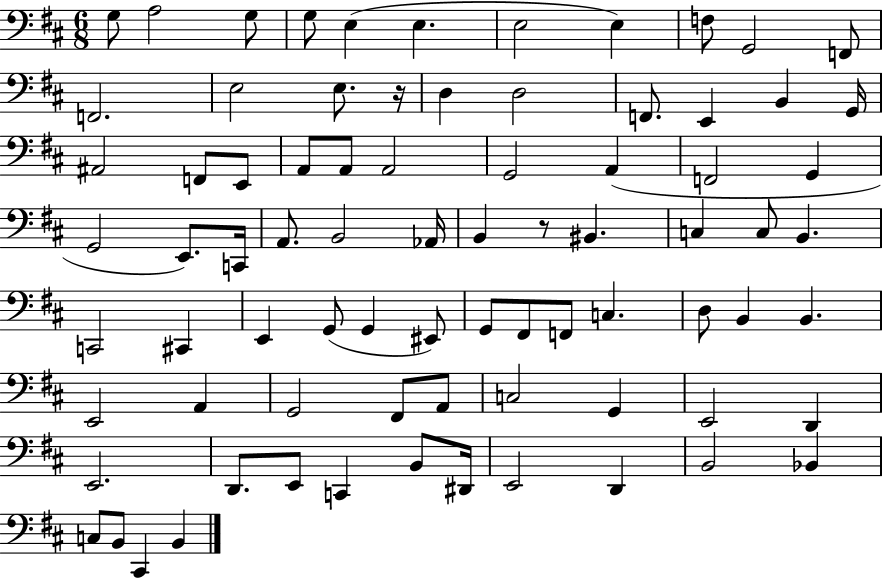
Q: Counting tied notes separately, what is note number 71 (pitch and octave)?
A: D2